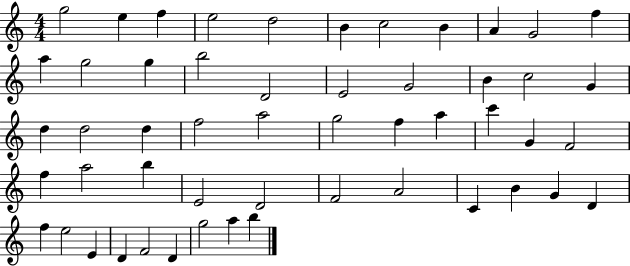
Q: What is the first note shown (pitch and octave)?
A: G5